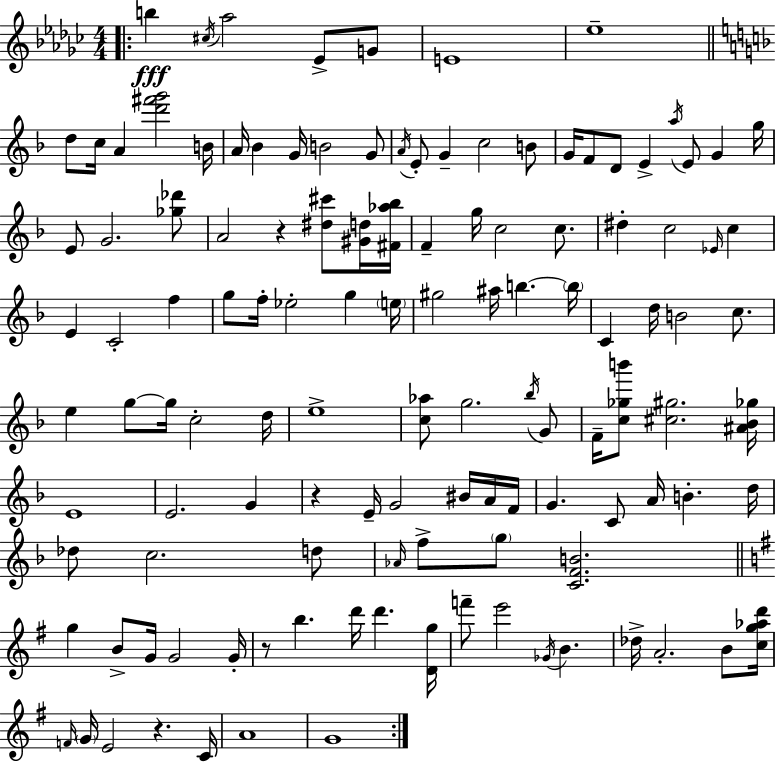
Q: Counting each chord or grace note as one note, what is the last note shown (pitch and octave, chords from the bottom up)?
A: G4